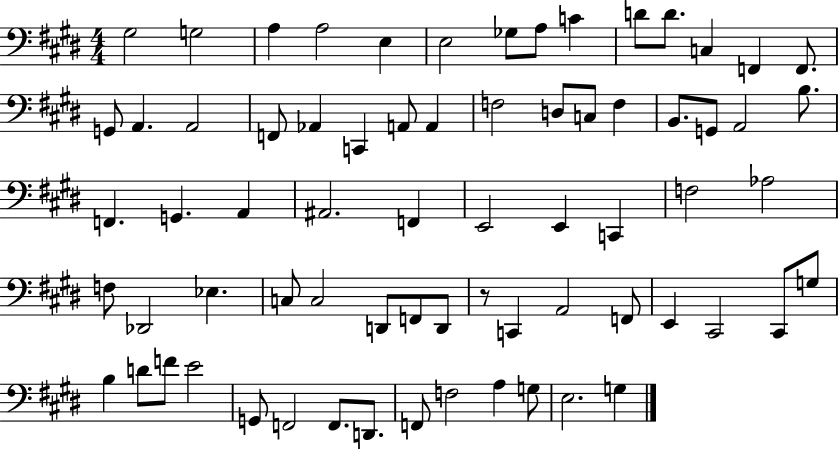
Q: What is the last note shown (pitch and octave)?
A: G3